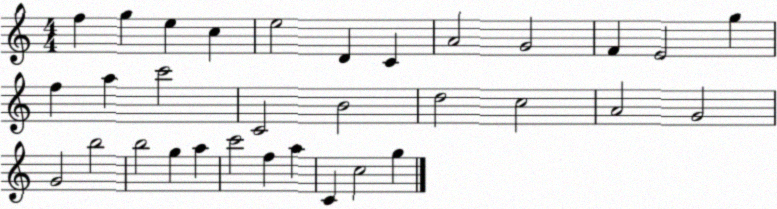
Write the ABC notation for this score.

X:1
T:
M:4/4
L:1/8
K:C
f2 g2 e2 c2 | e4 D2 C2 | A4 G4 | F2 E4 g2 |
f2 a2 c'4 | C4 B4 | d4 c4 | A4 G4 |
G4 b4 | b4 g2 a2 | c'4 f2 a2 | C2 c4 g2 |]